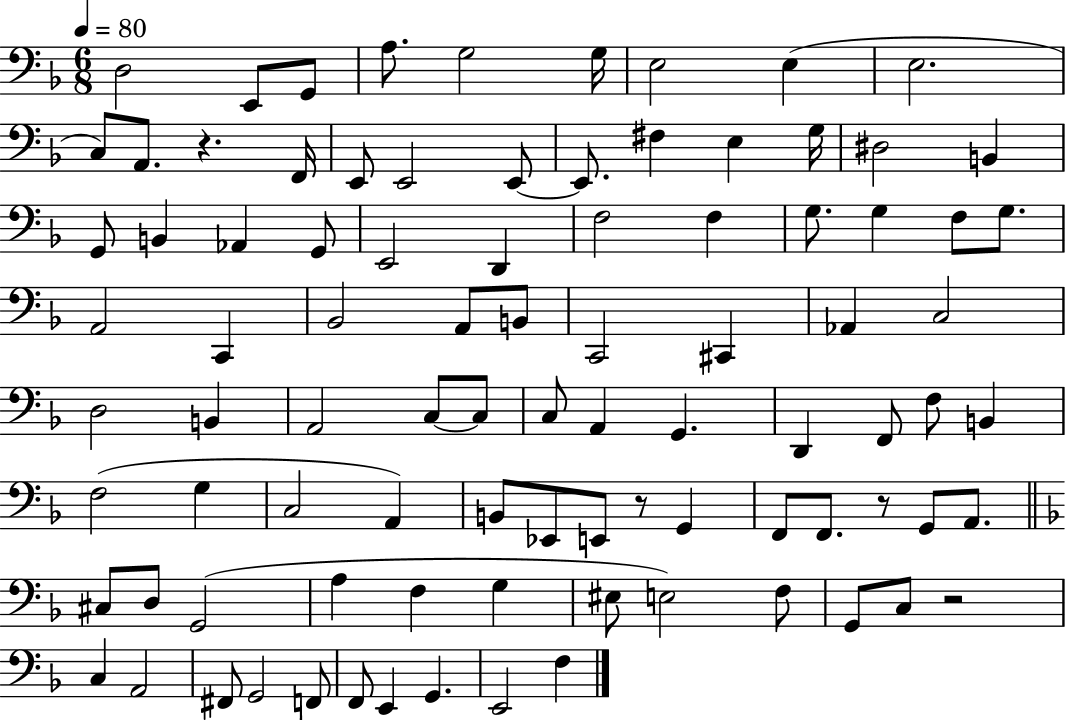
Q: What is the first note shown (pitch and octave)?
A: D3